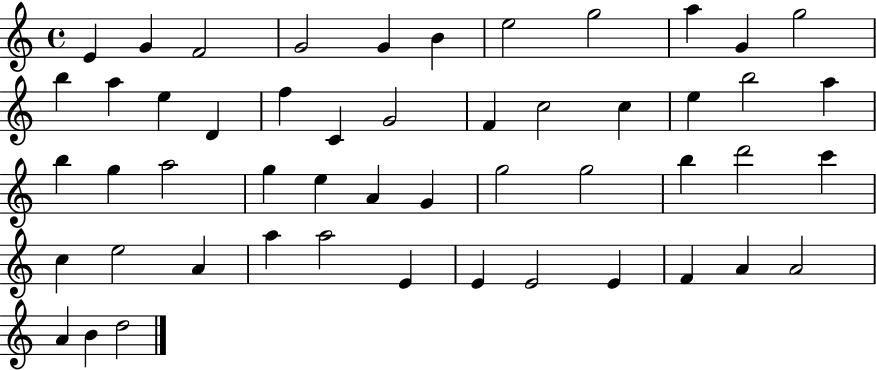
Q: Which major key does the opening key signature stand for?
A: C major